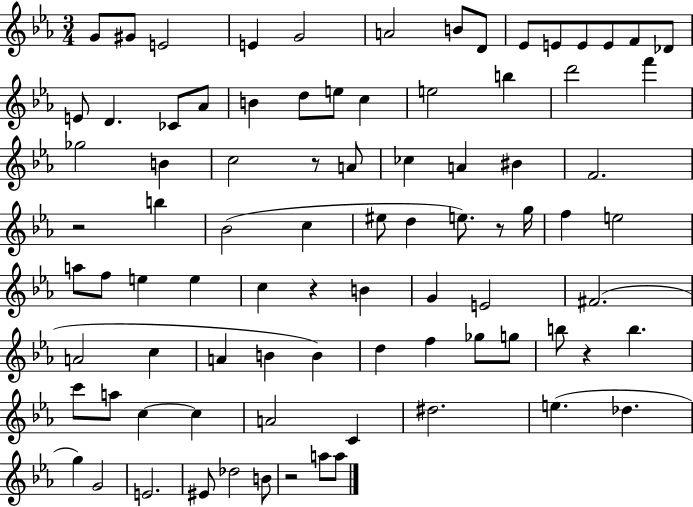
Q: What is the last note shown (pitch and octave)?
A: A5